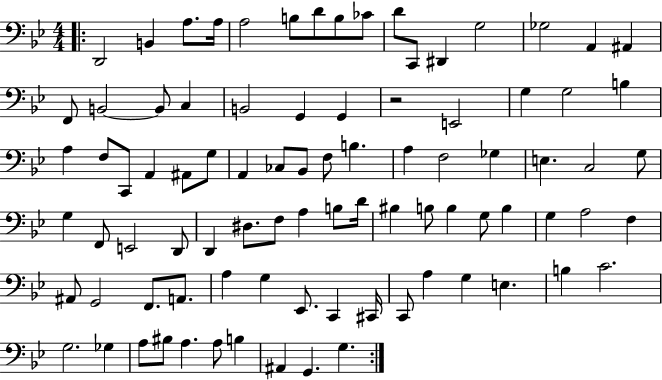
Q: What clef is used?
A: bass